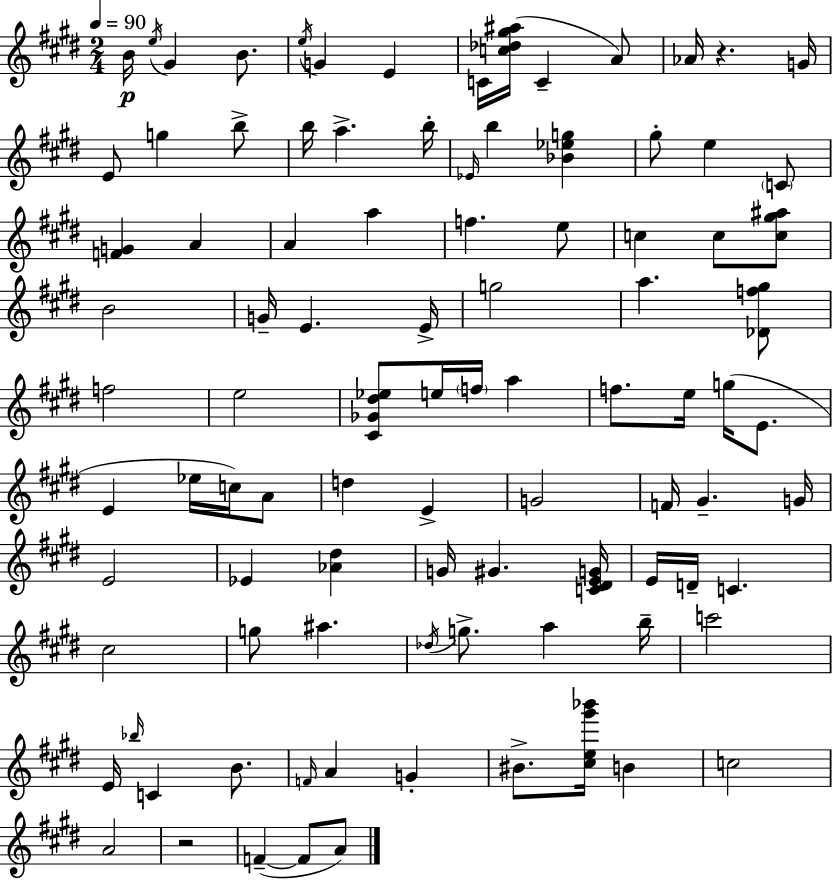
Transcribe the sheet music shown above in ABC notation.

X:1
T:
M:2/4
L:1/8
Q:1/4=90
K:E
!p!B/2 {/e/2} G2 B3/2 | {/e/2} =G2 E2 | =C/2 ([=c_dg^a]/2 !tenuto!=C2 =A) | _A/2 z3 =G/2 |
E =g2 !accent!b | b/2 !accent!a3 .b/2 | {_E/2} b2 [_B_e=g]2 | .g e2 =C |
[=F=G]2 A2 | A2 a2 | =f3 e | =c2 =c [=cg^a] |
B4 | !tenuto!=G/2 E3 !accent!E/2 | =g4 | a3 [_D=fg] |
=f4 | e4 | [C_Gd_e] =e/2 =f/2 a2 | =f3/2 e/2 (=g/2 E3/2 |
E2 _e/2 =c/2) A | =d2 !accent!E2 | =G4 | =F/2 !tenuto!G3 =G/2 |
E4 | _E2 [_Ad]2 | =G/2 ^G3 [=CDE=G]/2 | E/2 !tenuto!=D/2 =C3 |
c4 | =g ^a3 | {/_d/2} !accent!=g3/2 a2 !tenuto!b/2 | =c'4 |
E/2 {_b/2} =C2 =B3/2 | {=F/2} A2 .=G2 | !accent!^B3/2 [ceg'_b']/2 =B2 | =c4 |
A4 | z4 | (!tenuto!=F2- =F A) |]